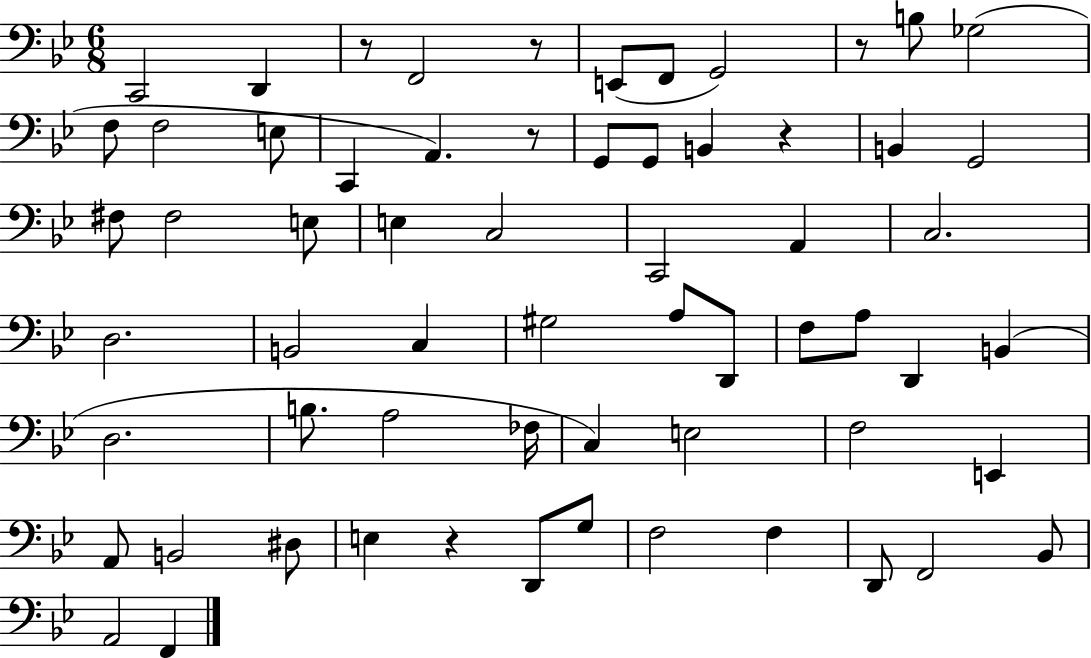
{
  \clef bass
  \numericTimeSignature
  \time 6/8
  \key bes \major
  c,2 d,4 | r8 f,2 r8 | e,8( f,8 g,2) | r8 b8 ges2( | \break f8 f2 e8 | c,4 a,4.) r8 | g,8 g,8 b,4 r4 | b,4 g,2 | \break fis8 fis2 e8 | e4 c2 | c,2 a,4 | c2. | \break d2. | b,2 c4 | gis2 a8 d,8 | f8 a8 d,4 b,4( | \break d2. | b8. a2 fes16 | c4) e2 | f2 e,4 | \break a,8 b,2 dis8 | e4 r4 d,8 g8 | f2 f4 | d,8 f,2 bes,8 | \break a,2 f,4 | \bar "|."
}